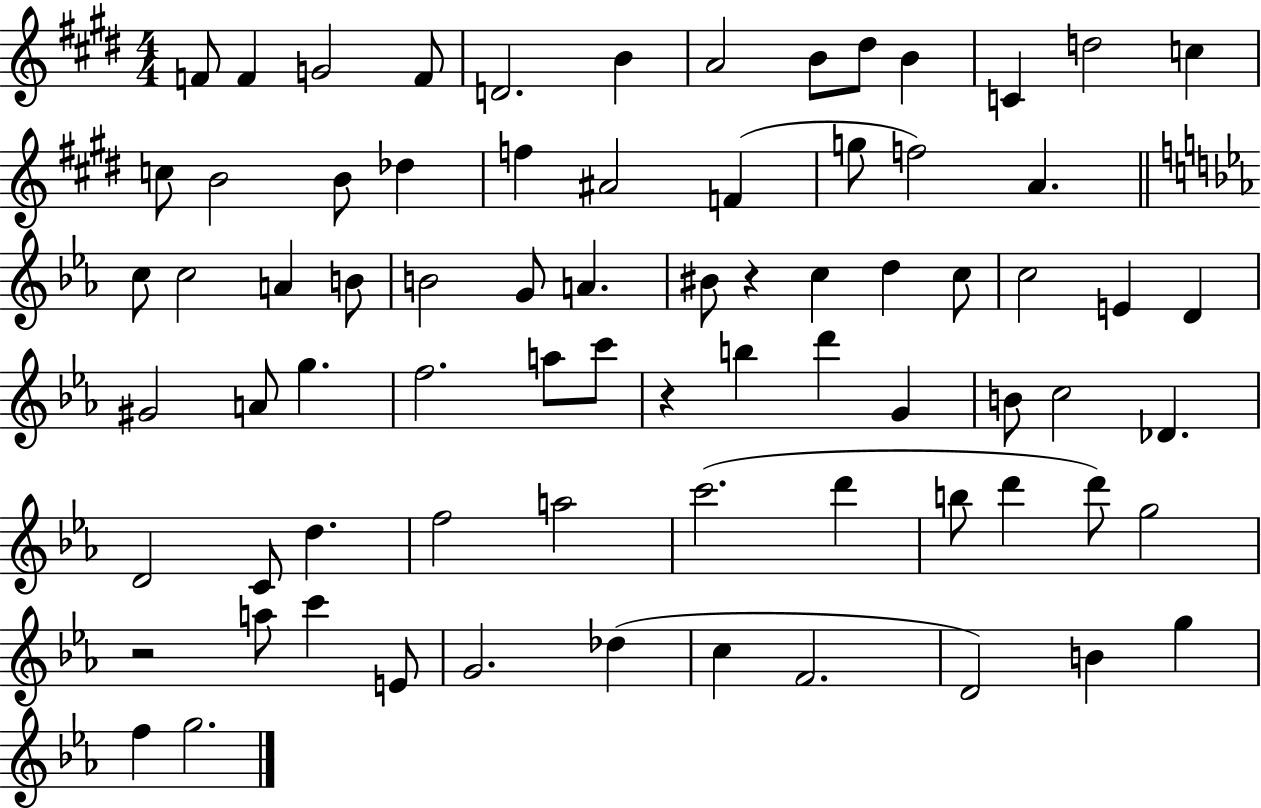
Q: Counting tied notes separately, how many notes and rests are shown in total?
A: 75